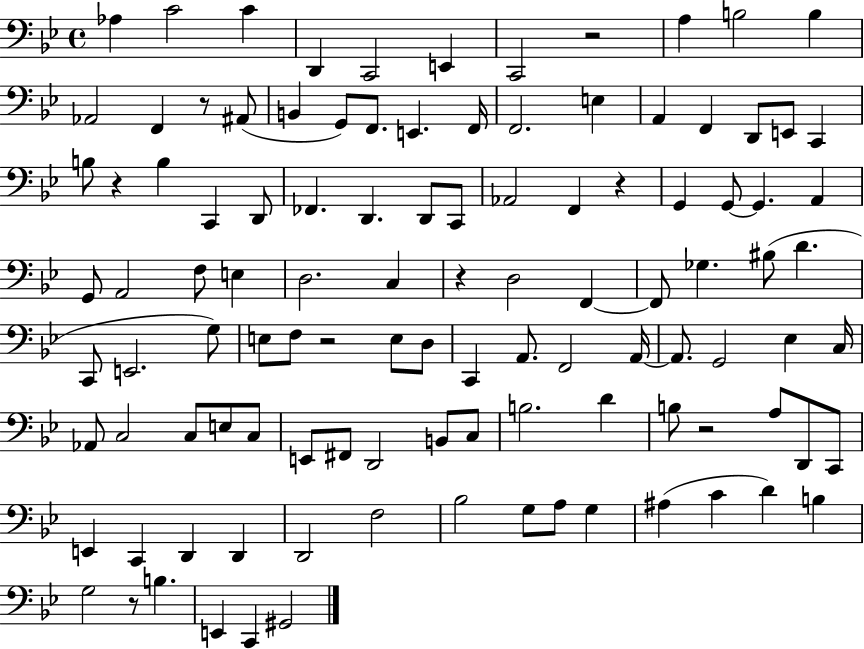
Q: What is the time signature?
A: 4/4